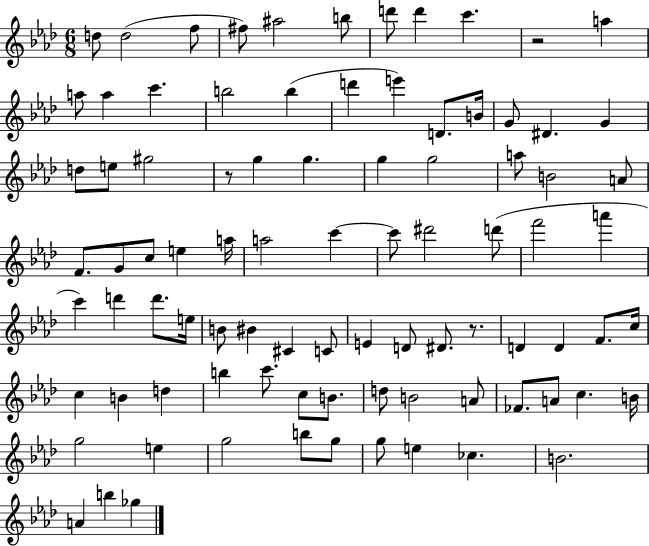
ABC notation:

X:1
T:
M:6/8
L:1/8
K:Ab
=d (=d4 f | ^f) ^a4 =b | =d' =d'2 c'3 | z4 =a2 |
=a =a2 c'3 | =b4 (=b2 | =d'2 =e'2) =D3/2 =B/2 | G ^D3 G2 |
=d =e ^g4 | z g2 g3 | g2 g4 | =a =B4 =A |
F3/2 G c =e2 =a/2 | =a4 c'2- | c' ^d'4 (=d' | f'4 =a'2 |
c'2) =d'2 =d'3/2 =e/2 | =B ^B2 ^C2 =C | =E2 =D ^D3/2 z3/2 | =D2 =D2 F3/2 c/2 |
c2 =B2 =d2 | =b2 c'3/2 c =B3/2 | =d =B4 =A | _F3/2 =A c3 =B/2 |
g4 =e2 | g4 =b g | g =e2 _c3 | =B6 |
=A2 =b2 _g2 |]